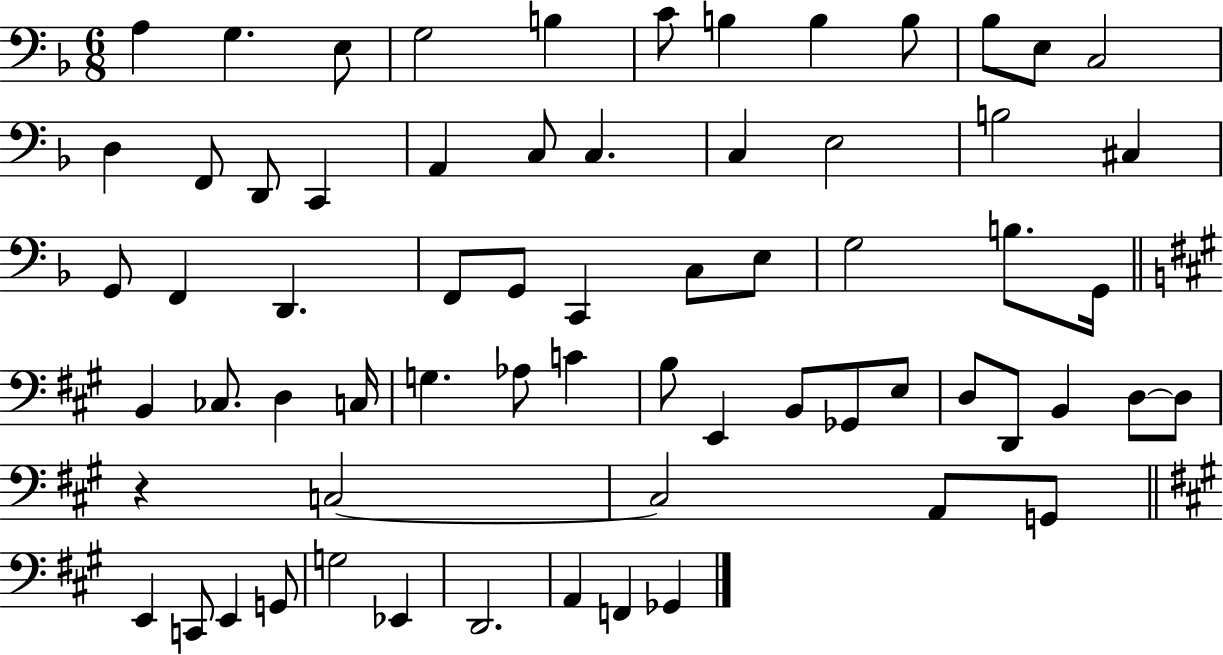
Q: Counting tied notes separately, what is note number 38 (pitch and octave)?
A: C3